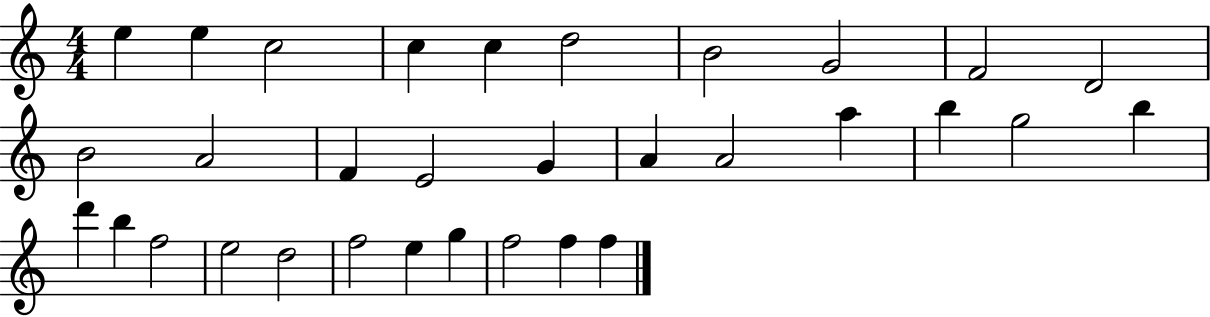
E5/q E5/q C5/h C5/q C5/q D5/h B4/h G4/h F4/h D4/h B4/h A4/h F4/q E4/h G4/q A4/q A4/h A5/q B5/q G5/h B5/q D6/q B5/q F5/h E5/h D5/h F5/h E5/q G5/q F5/h F5/q F5/q